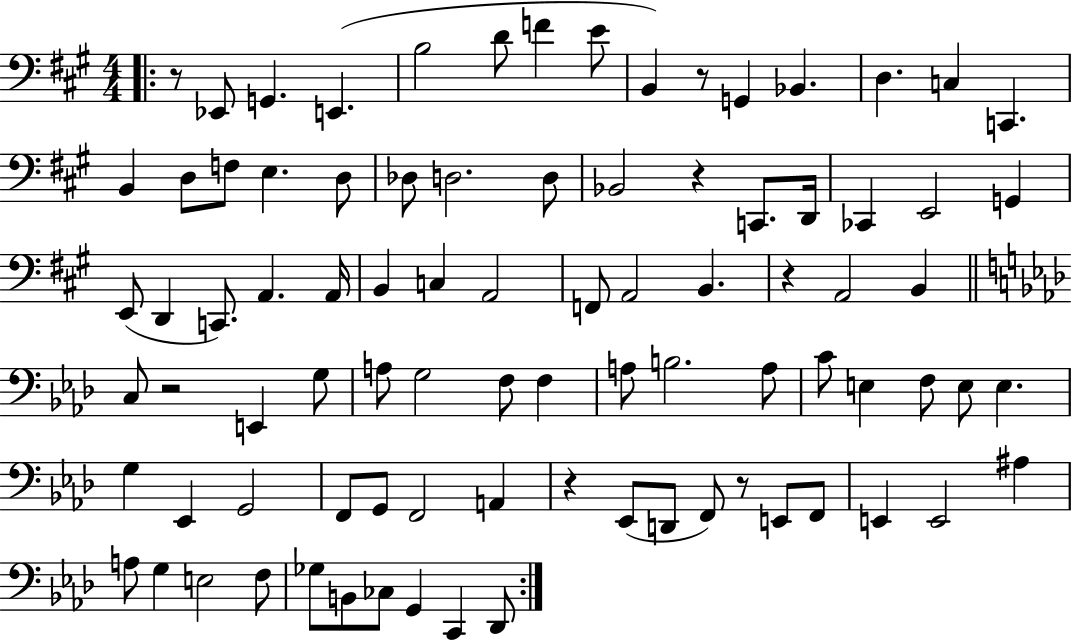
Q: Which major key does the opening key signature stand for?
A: A major